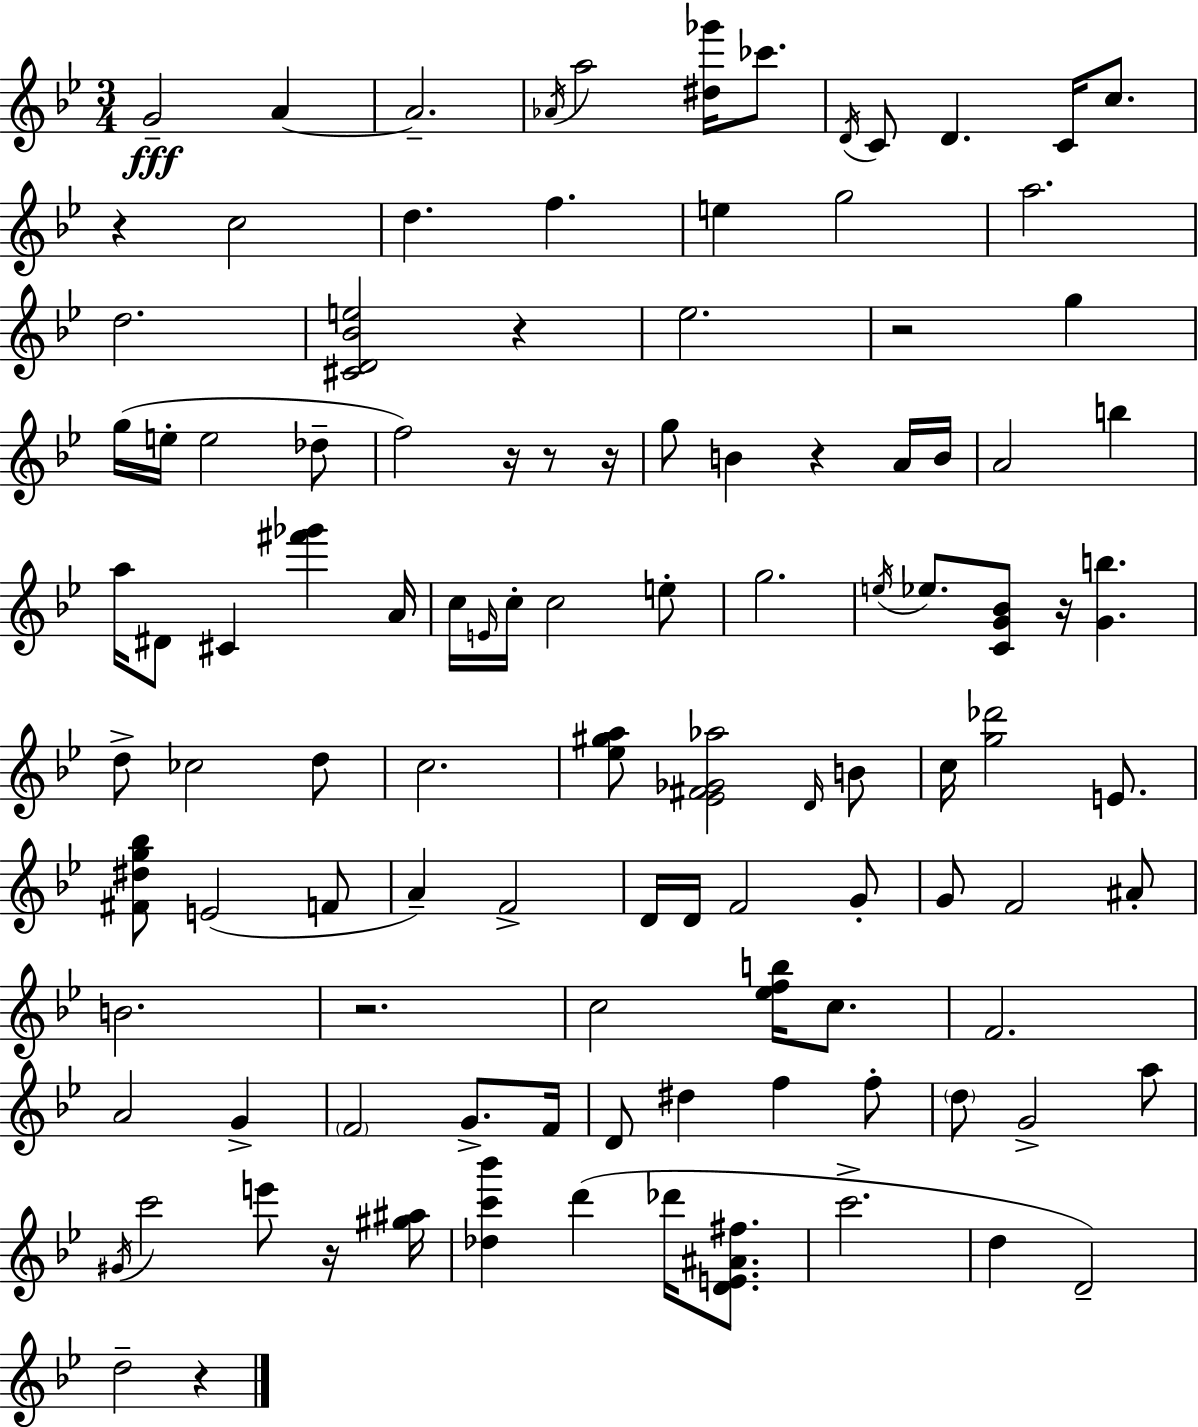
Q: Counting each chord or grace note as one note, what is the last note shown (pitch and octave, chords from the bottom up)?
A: D5